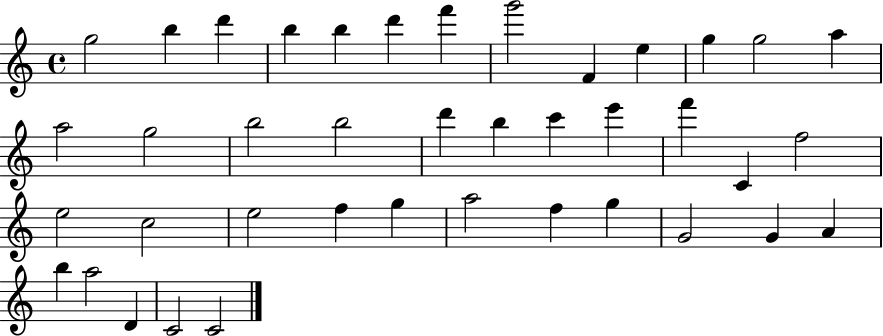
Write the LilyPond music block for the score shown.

{
  \clef treble
  \time 4/4
  \defaultTimeSignature
  \key c \major
  g''2 b''4 d'''4 | b''4 b''4 d'''4 f'''4 | g'''2 f'4 e''4 | g''4 g''2 a''4 | \break a''2 g''2 | b''2 b''2 | d'''4 b''4 c'''4 e'''4 | f'''4 c'4 f''2 | \break e''2 c''2 | e''2 f''4 g''4 | a''2 f''4 g''4 | g'2 g'4 a'4 | \break b''4 a''2 d'4 | c'2 c'2 | \bar "|."
}